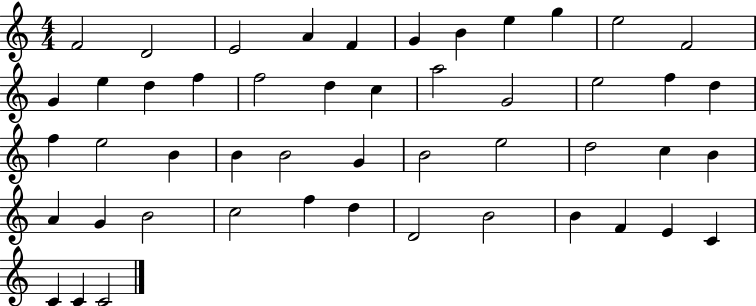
{
  \clef treble
  \numericTimeSignature
  \time 4/4
  \key c \major
  f'2 d'2 | e'2 a'4 f'4 | g'4 b'4 e''4 g''4 | e''2 f'2 | \break g'4 e''4 d''4 f''4 | f''2 d''4 c''4 | a''2 g'2 | e''2 f''4 d''4 | \break f''4 e''2 b'4 | b'4 b'2 g'4 | b'2 e''2 | d''2 c''4 b'4 | \break a'4 g'4 b'2 | c''2 f''4 d''4 | d'2 b'2 | b'4 f'4 e'4 c'4 | \break c'4 c'4 c'2 | \bar "|."
}